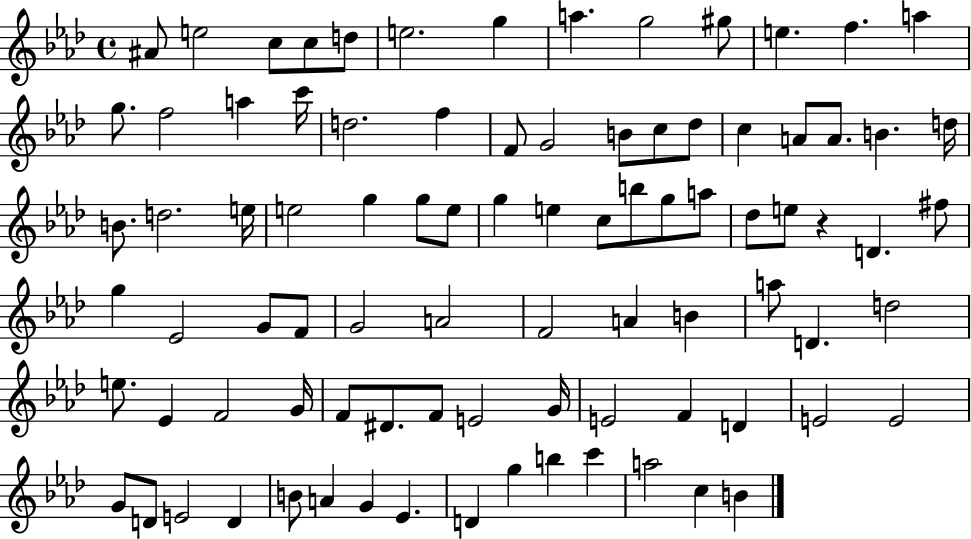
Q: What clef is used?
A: treble